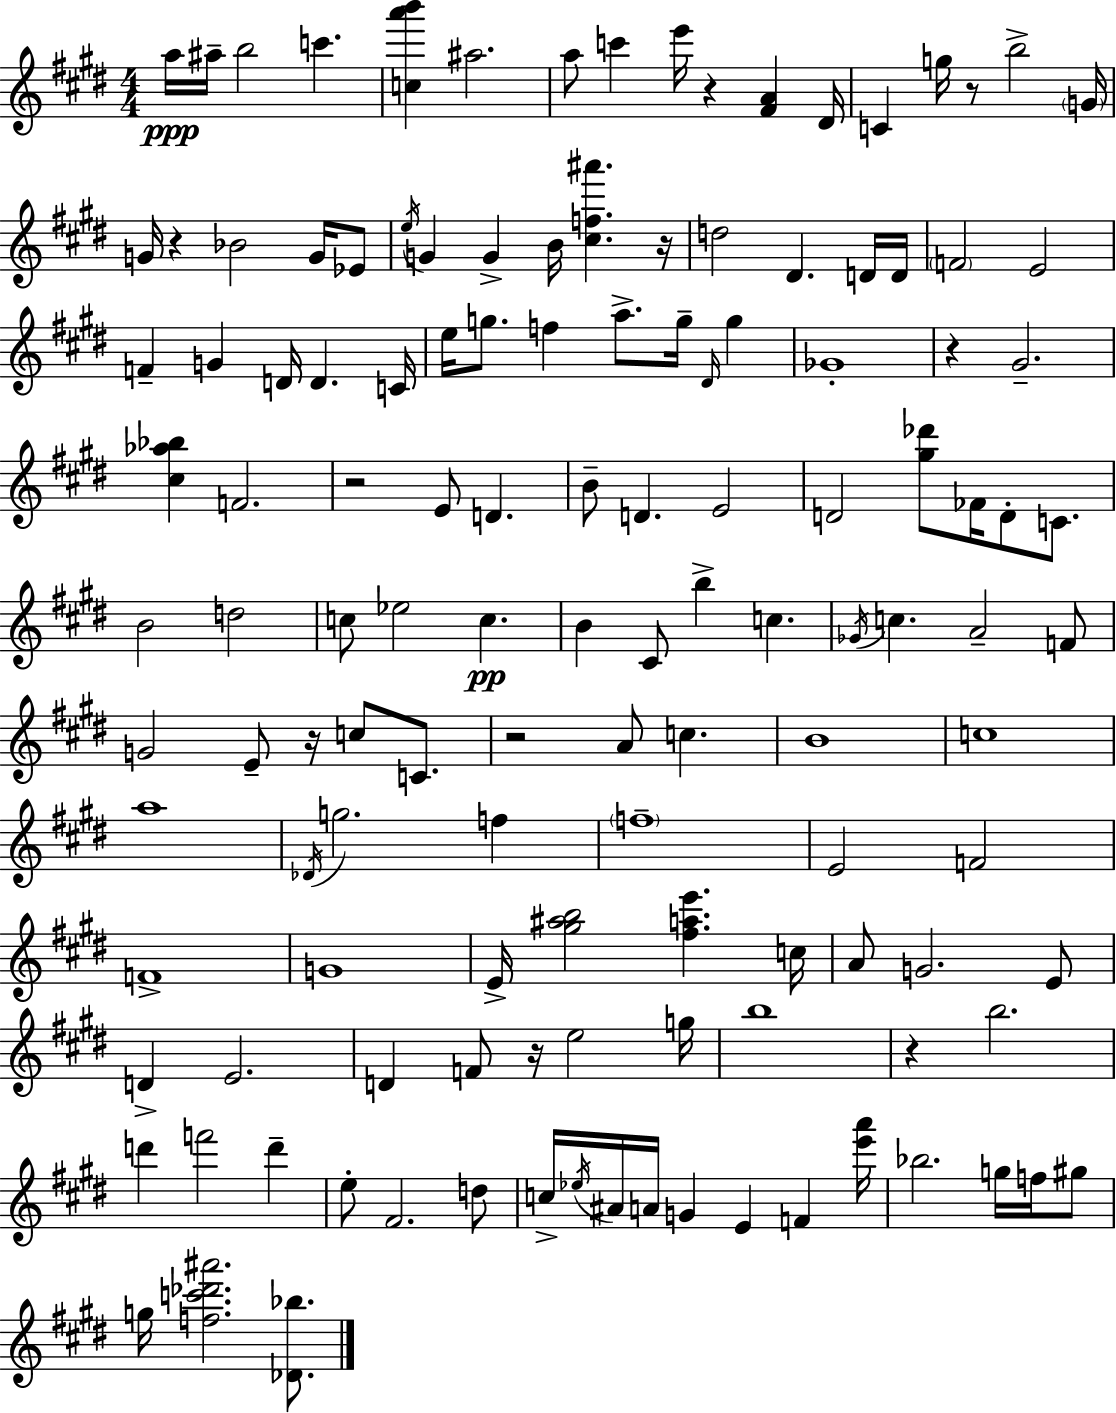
A5/s A#5/s B5/h C6/q. [C5,A6,B6]/q A#5/h. A5/e C6/q E6/s R/q [F#4,A4]/q D#4/s C4/q G5/s R/e B5/h G4/s G4/s R/q Bb4/h G4/s Eb4/e {E5/s} G4/q G4/q B4/s [C#5,F5,A#6]/q. R/s D5/h D#4/q. D4/s D4/s F4/h E4/h F4/q G4/q D4/s D4/q. C4/s E5/s G5/e. F5/q A5/e. G5/s {D#4/s} G5/q Gb4/w R/q G#4/h. [C#5,Ab5,Bb5]/q F4/h. R/h E4/e D4/q. B4/e D4/q. E4/h D4/h [G#5,Db6]/e Fb4/s D4/e C4/e. B4/h D5/h C5/e Eb5/h C5/q. B4/q C#4/e B5/q C5/q. {Gb4/s} C5/q. A4/h F4/e G4/h E4/e R/s C5/e C4/e. R/h A4/e C5/q. B4/w C5/w A5/w {Db4/s} G5/h. F5/q F5/w E4/h F4/h F4/w G4/w E4/s [G#5,A#5,B5]/h [F#5,A5,E6]/q. C5/s A4/e G4/h. E4/e D4/q E4/h. D4/q F4/e R/s E5/h G5/s B5/w R/q B5/h. D6/q F6/h D6/q E5/e F#4/h. D5/e C5/s {Eb5/s} A#4/s A4/s G4/q E4/q F4/q [E6,A6]/s Bb5/h. G5/s F5/s G#5/e G5/s [F5,C6,Db6,A#6]/h. [Db4,Bb5]/e.